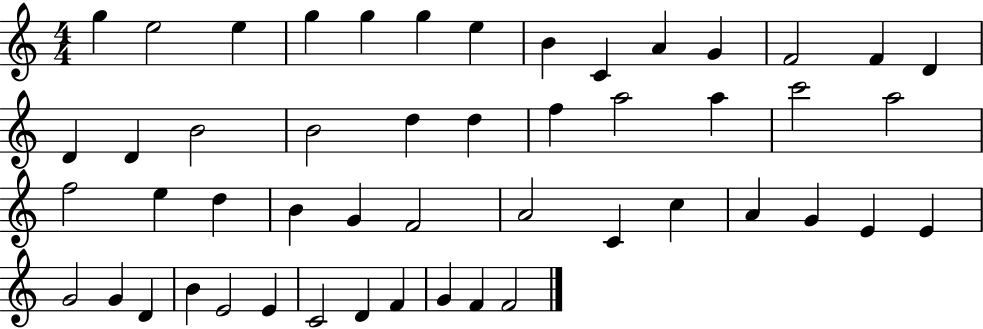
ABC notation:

X:1
T:
M:4/4
L:1/8
K:C
g2 e4 e2 | g2 g2 g2 e2 | B2 C2 A2 G2 | F4 F2 D2 |
D2 D2 B4 | B4 d2 d2 | f2 a4 a2 | c'4 a4 |
f4 e2 d2 | B2 G2 F4 | A4 C2 c2 | A2 G2 E2 E2 |
G4 G2 D2 | B2 E4 E2 | C4 D2 F2 | G2 F2 F4 |]